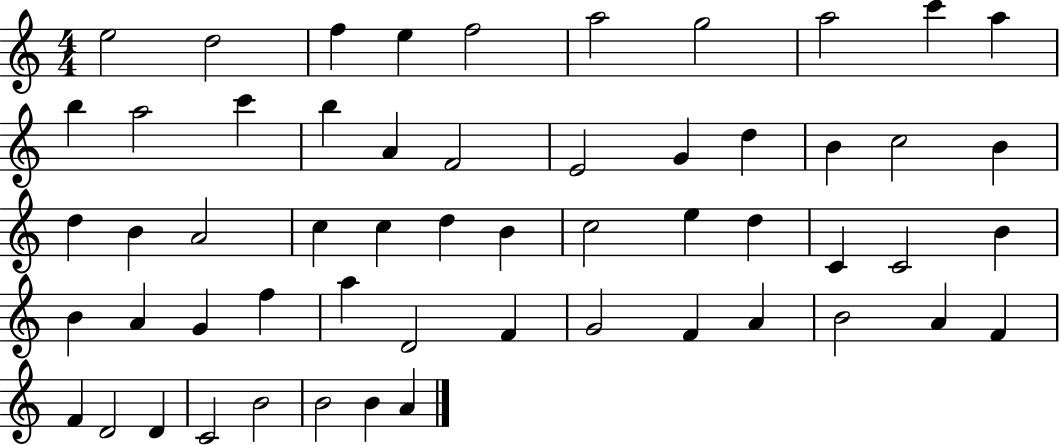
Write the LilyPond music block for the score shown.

{
  \clef treble
  \numericTimeSignature
  \time 4/4
  \key c \major
  e''2 d''2 | f''4 e''4 f''2 | a''2 g''2 | a''2 c'''4 a''4 | \break b''4 a''2 c'''4 | b''4 a'4 f'2 | e'2 g'4 d''4 | b'4 c''2 b'4 | \break d''4 b'4 a'2 | c''4 c''4 d''4 b'4 | c''2 e''4 d''4 | c'4 c'2 b'4 | \break b'4 a'4 g'4 f''4 | a''4 d'2 f'4 | g'2 f'4 a'4 | b'2 a'4 f'4 | \break f'4 d'2 d'4 | c'2 b'2 | b'2 b'4 a'4 | \bar "|."
}